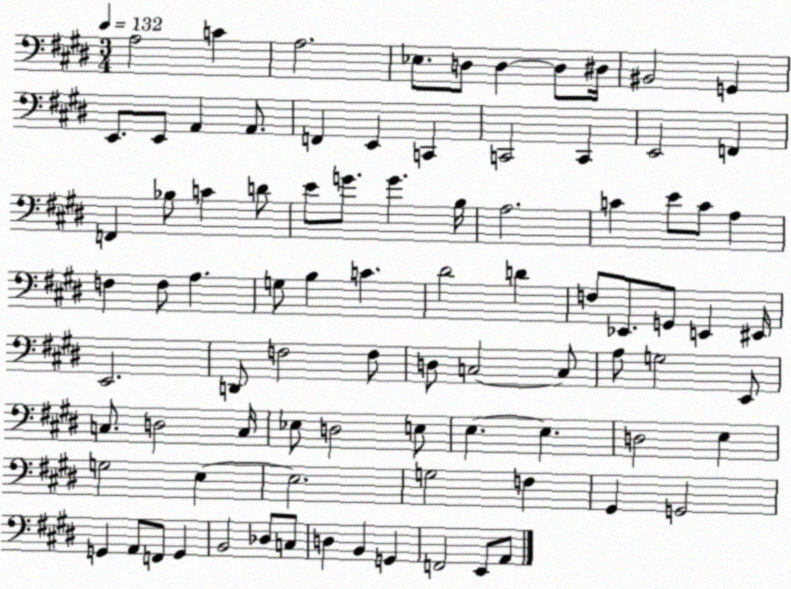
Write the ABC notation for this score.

X:1
T:
M:3/4
L:1/8
Q:1/4=132
K:E clef=bass
A,4 =C2 | A,6 | _E,3/2 =D, =D,2- =D, ^D,/2 | ^B,,4 =G,,2 |
E,,3/2 E,, A,,2 A,,3/2 | =F,,2 E,,2 =C,,2 | =C,,4 =C,,2 | E,,4 =F,,2 |
=F,,2 _B, =C2 =D | E =G3/2 =G3 B,/2 | A,6 | =C2 E =C A,2 |
=F,2 =F, A,3 | =G, B,2 =C3 | D4 =D2 | =F, _E,,3/2 =G,, =E,,2 ^E,,/2 |
E,,6 | =D,, =F,4 =F, | =D, =C,4- =C, | A, =G,4 E,, |
=C,3/2 =D,4 =C,/2 | _E, =D,4 =E, | E,3- E,3 | =D,4 E,2 |
=G,4 E,2- | E,6 | =G,4 =F,2 | G,,2 =G,,4 |
=G,,2 A,, =F,, =G,,2 | B,,4 _D, =C, | =D,2 B,,2 =G,,2 | =F,,4 E,, A,, |]